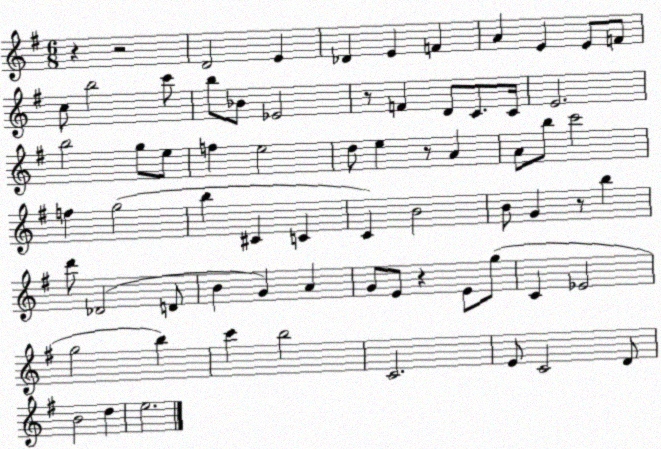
X:1
T:
M:6/8
L:1/8
K:G
z2 z4 | D4 E2 | _D2 E2 =F2 | A2 E2 E =F |
c b4 c' | b _B _E4 | z =F2 D C3/2 C/2 | E6 |
b4 g e | =f2 e4 | d e2 z A2 | A b c'4 |
=f2 (g4 | b2 ^C2 =C2 | C2) B4 | B G2 z b2 |
d' (_D4 =D | B2 G2) A2 | G E z2 E (g | C2 _E4 |
g4 b2) | c'2 b4 | C6 | E C4 D |
B4 d2 | e6 |]